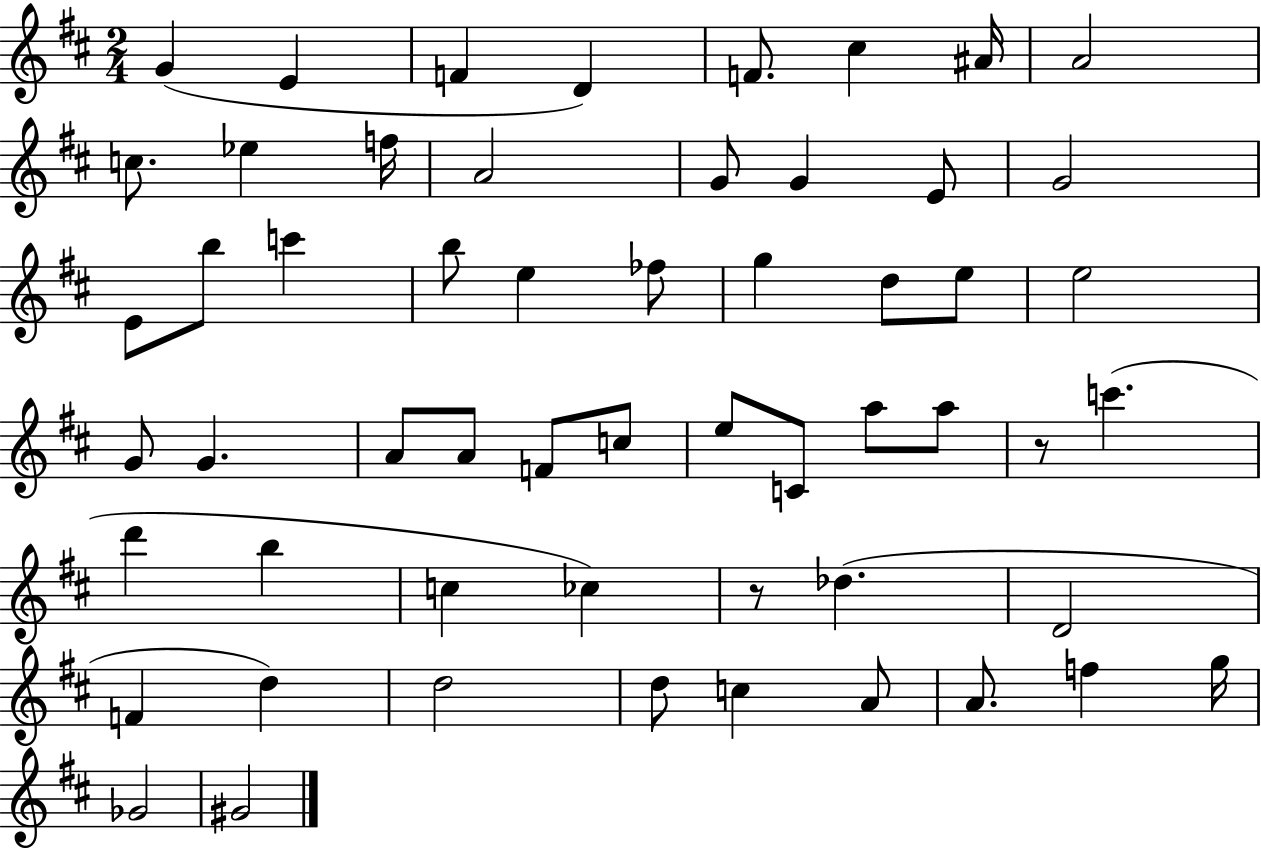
{
  \clef treble
  \numericTimeSignature
  \time 2/4
  \key d \major
  g'4( e'4 | f'4 d'4) | f'8. cis''4 ais'16 | a'2 | \break c''8. ees''4 f''16 | a'2 | g'8 g'4 e'8 | g'2 | \break e'8 b''8 c'''4 | b''8 e''4 fes''8 | g''4 d''8 e''8 | e''2 | \break g'8 g'4. | a'8 a'8 f'8 c''8 | e''8 c'8 a''8 a''8 | r8 c'''4.( | \break d'''4 b''4 | c''4 ces''4) | r8 des''4.( | d'2 | \break f'4 d''4) | d''2 | d''8 c''4 a'8 | a'8. f''4 g''16 | \break ges'2 | gis'2 | \bar "|."
}